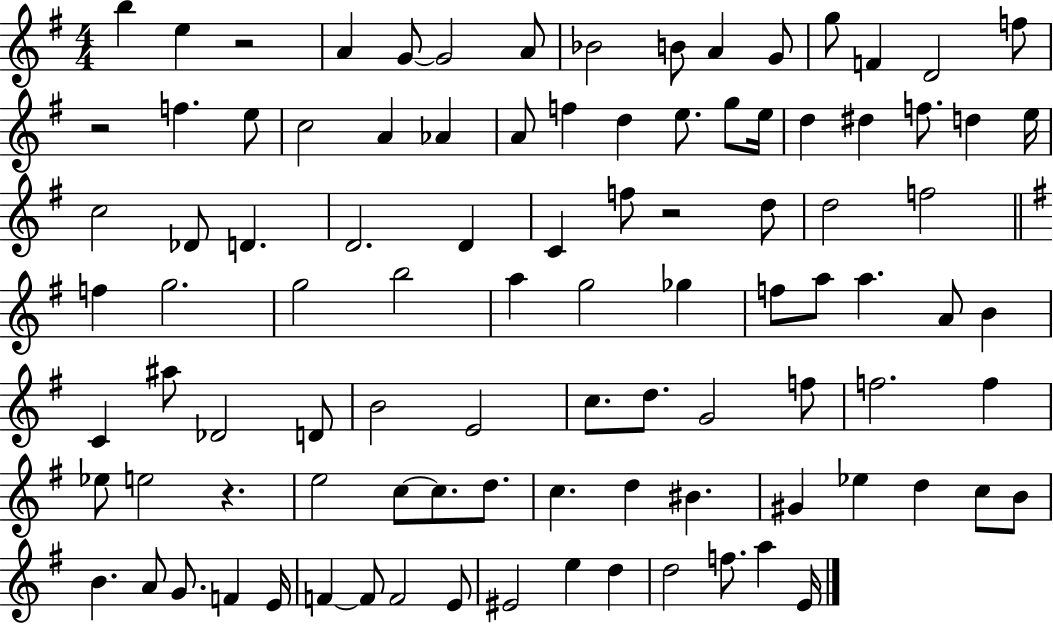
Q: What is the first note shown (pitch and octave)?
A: B5